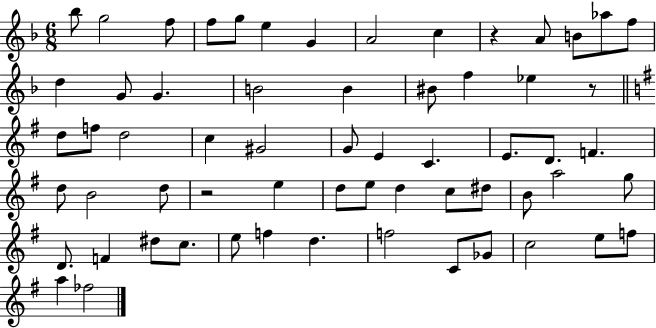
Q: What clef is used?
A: treble